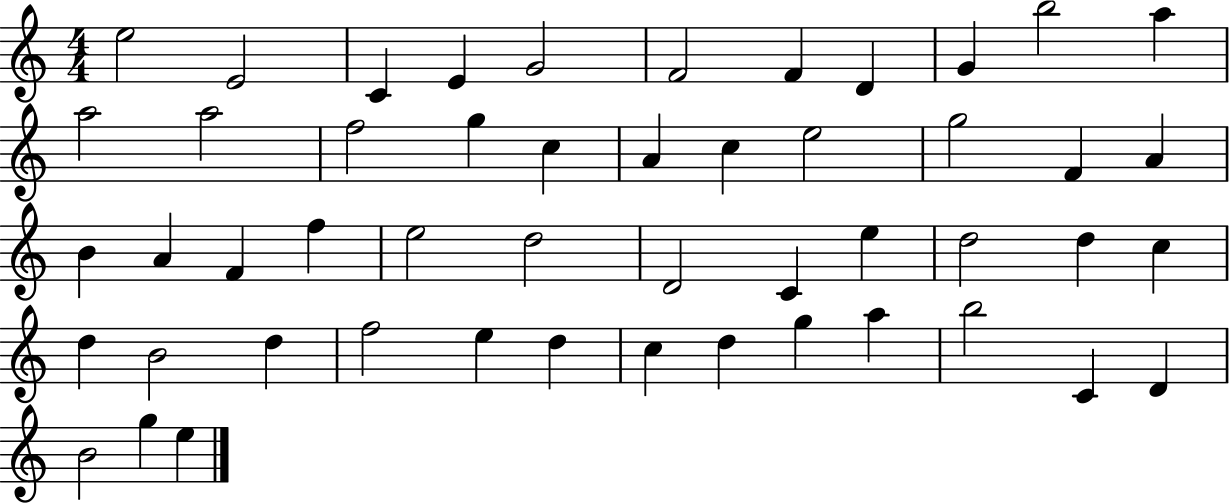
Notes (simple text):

E5/h E4/h C4/q E4/q G4/h F4/h F4/q D4/q G4/q B5/h A5/q A5/h A5/h F5/h G5/q C5/q A4/q C5/q E5/h G5/h F4/q A4/q B4/q A4/q F4/q F5/q E5/h D5/h D4/h C4/q E5/q D5/h D5/q C5/q D5/q B4/h D5/q F5/h E5/q D5/q C5/q D5/q G5/q A5/q B5/h C4/q D4/q B4/h G5/q E5/q